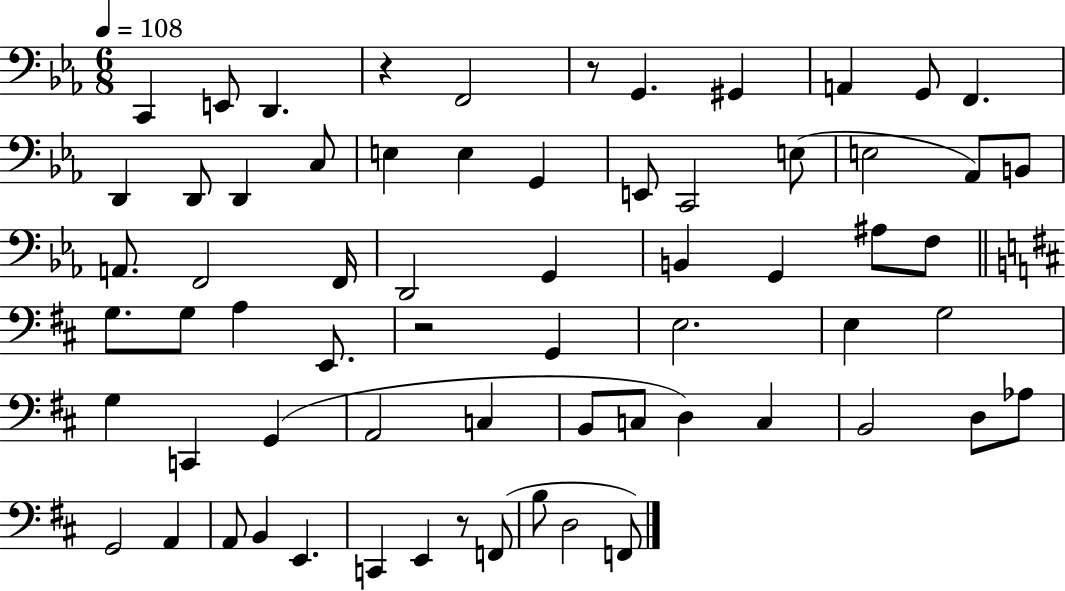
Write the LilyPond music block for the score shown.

{
  \clef bass
  \numericTimeSignature
  \time 6/8
  \key ees \major
  \tempo 4 = 108
  c,4 e,8 d,4. | r4 f,2 | r8 g,4. gis,4 | a,4 g,8 f,4. | \break d,4 d,8 d,4 c8 | e4 e4 g,4 | e,8 c,2 e8( | e2 aes,8) b,8 | \break a,8. f,2 f,16 | d,2 g,4 | b,4 g,4 ais8 f8 | \bar "||" \break \key d \major g8. g8 a4 e,8. | r2 g,4 | e2. | e4 g2 | \break g4 c,4 g,4( | a,2 c4 | b,8 c8 d4) c4 | b,2 d8 aes8 | \break g,2 a,4 | a,8 b,4 e,4. | c,4 e,4 r8 f,8( | b8 d2 f,8) | \break \bar "|."
}